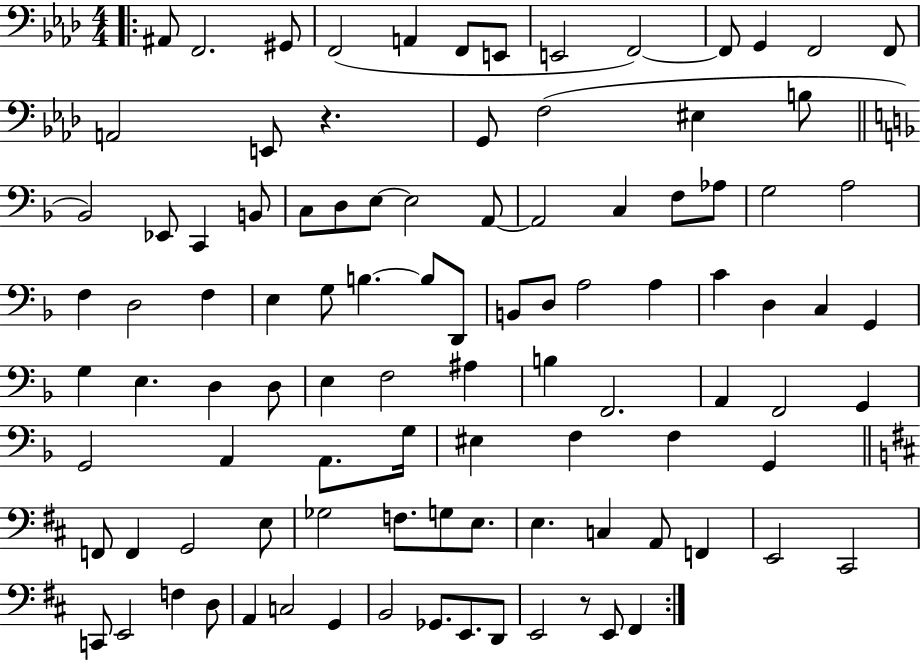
{
  \clef bass
  \numericTimeSignature
  \time 4/4
  \key aes \major
  \repeat volta 2 { \bar ".|:" ais,8 f,2. gis,8 | f,2( a,4 f,8 e,8 | e,2 f,2~) | f,8 g,4 f,2 f,8 | \break a,2 e,8 r4. | g,8 f2( eis4 b8 | \bar "||" \break \key d \minor bes,2) ees,8 c,4 b,8 | c8 d8 e8~ e2 a,8~ | a,2 c4 f8 aes8 | g2 a2 | \break f4 d2 f4 | e4 g8 b4.~ b8 d,8 | b,8 d8 a2 a4 | c'4 d4 c4 g,4 | \break g4 e4. d4 d8 | e4 f2 ais4 | b4 f,2. | a,4 f,2 g,4 | \break g,2 a,4 a,8. g16 | eis4 f4 f4 g,4 | \bar "||" \break \key b \minor f,8 f,4 g,2 e8 | ges2 f8. g8 e8. | e4. c4 a,8 f,4 | e,2 cis,2 | \break c,8 e,2 f4 d8 | a,4 c2 g,4 | b,2 ges,8. e,8. d,8 | e,2 r8 e,8 fis,4 | \break }
}